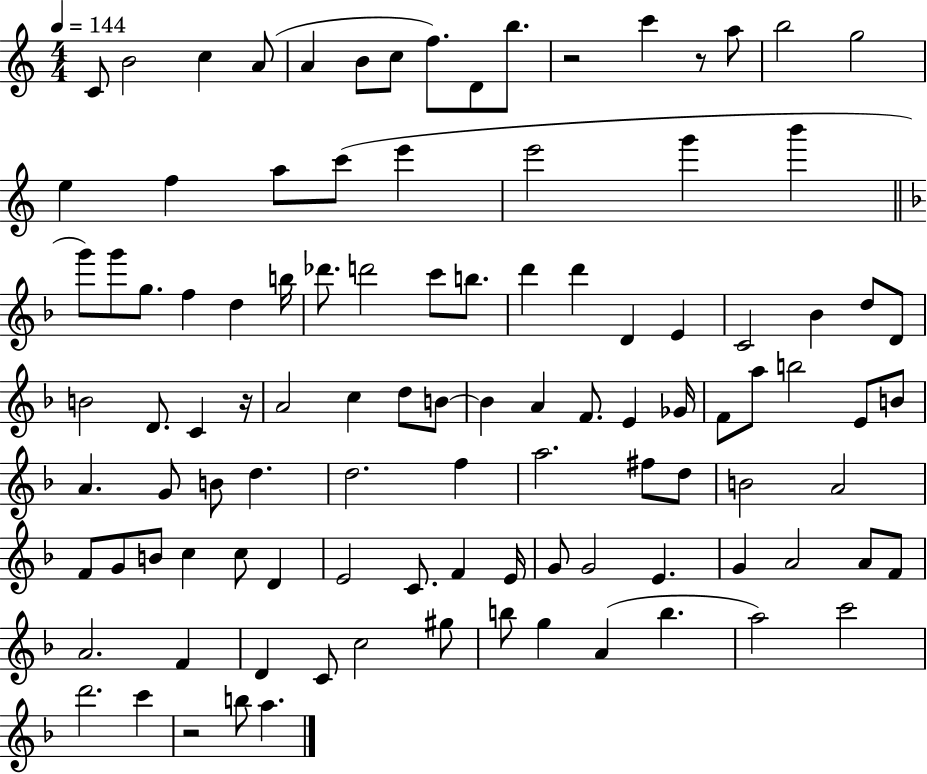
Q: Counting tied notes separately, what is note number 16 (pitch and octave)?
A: F5